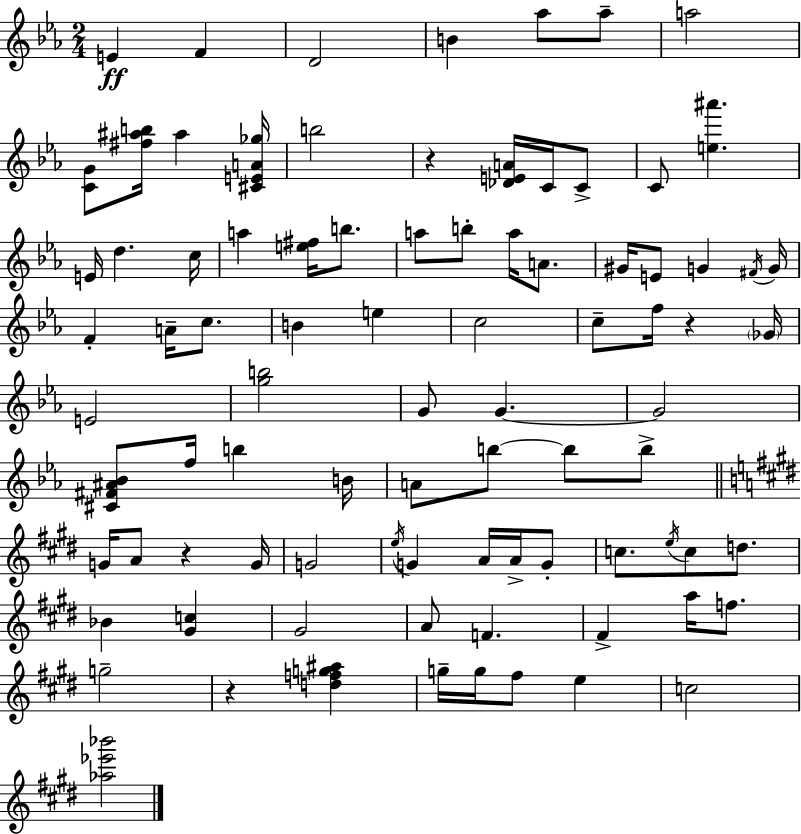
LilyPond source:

{
  \clef treble
  \numericTimeSignature
  \time 2/4
  \key ees \major
  e'4\ff f'4 | d'2 | b'4 aes''8 aes''8-- | a''2 | \break <c' g'>8 <fis'' ais'' b''>16 ais''4 <cis' e' a' ges''>16 | b''2 | r4 <des' e' a'>16 c'16 c'8-> | c'8 <e'' ais'''>4. | \break e'16 d''4. c''16 | a''4 <e'' fis''>16 b''8. | a''8 b''8-. a''16 a'8. | gis'16 e'8 g'4 \acciaccatura { fis'16 } g'16 | \break f'4-. a'16-- c''8. | b'4 e''4 | c''2 | c''8-- f''16 r4 \parenthesize ges'16 | \break e'2 | <g'' b''>2 | g'8 g'4.~ | g'2 | \break <cis' fis' ais' bes'>8 f''16 b''4 b'16 | a'8 b''8~ b''8 b''8-> | \bar "||" \break \key e \major g'16 a'8 r4 g'16 | g'2 | \acciaccatura { e''16 } g'4 a'16 a'16-> g'8-. | c''8. \acciaccatura { e''16 } c''8 d''8. | \break bes'4 <gis' c''>4 | gis'2 | a'8 f'4. | fis'4-> a''16 f''8. | \break g''2-- | r4 <d'' f'' g'' ais''>4 | g''16-- g''16 fis''8 e''4 | c''2 | \break <aes'' ees''' bes'''>2 | \bar "|."
}